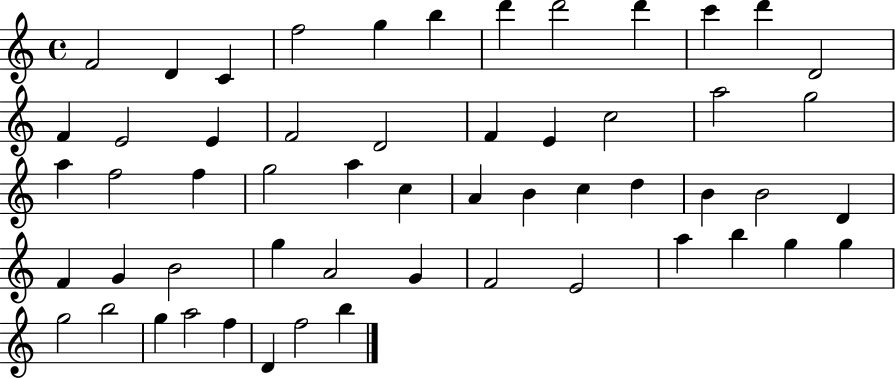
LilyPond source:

{
  \clef treble
  \time 4/4
  \defaultTimeSignature
  \key c \major
  f'2 d'4 c'4 | f''2 g''4 b''4 | d'''4 d'''2 d'''4 | c'''4 d'''4 d'2 | \break f'4 e'2 e'4 | f'2 d'2 | f'4 e'4 c''2 | a''2 g''2 | \break a''4 f''2 f''4 | g''2 a''4 c''4 | a'4 b'4 c''4 d''4 | b'4 b'2 d'4 | \break f'4 g'4 b'2 | g''4 a'2 g'4 | f'2 e'2 | a''4 b''4 g''4 g''4 | \break g''2 b''2 | g''4 a''2 f''4 | d'4 f''2 b''4 | \bar "|."
}